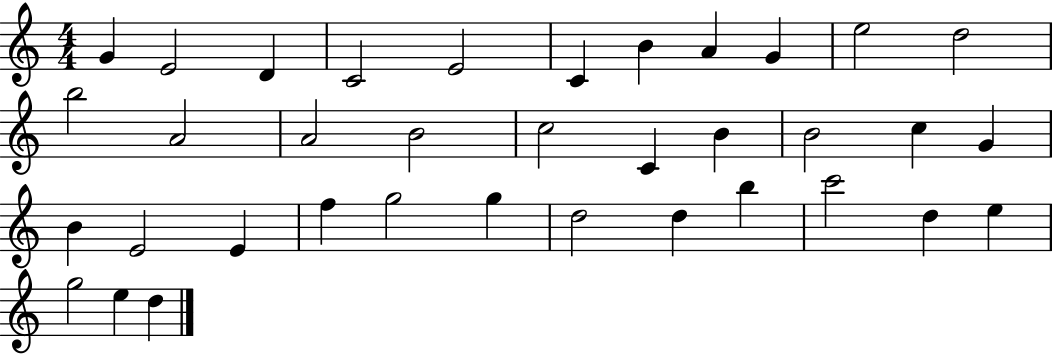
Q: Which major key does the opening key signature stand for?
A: C major